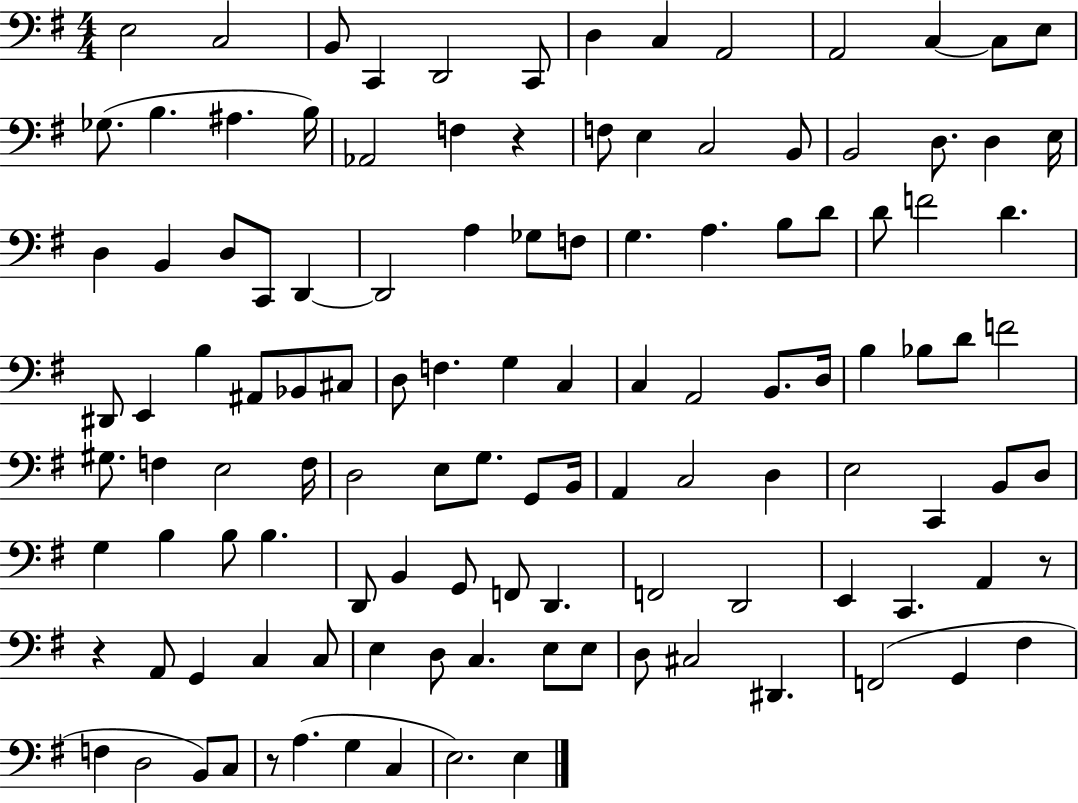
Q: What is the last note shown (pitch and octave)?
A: E3